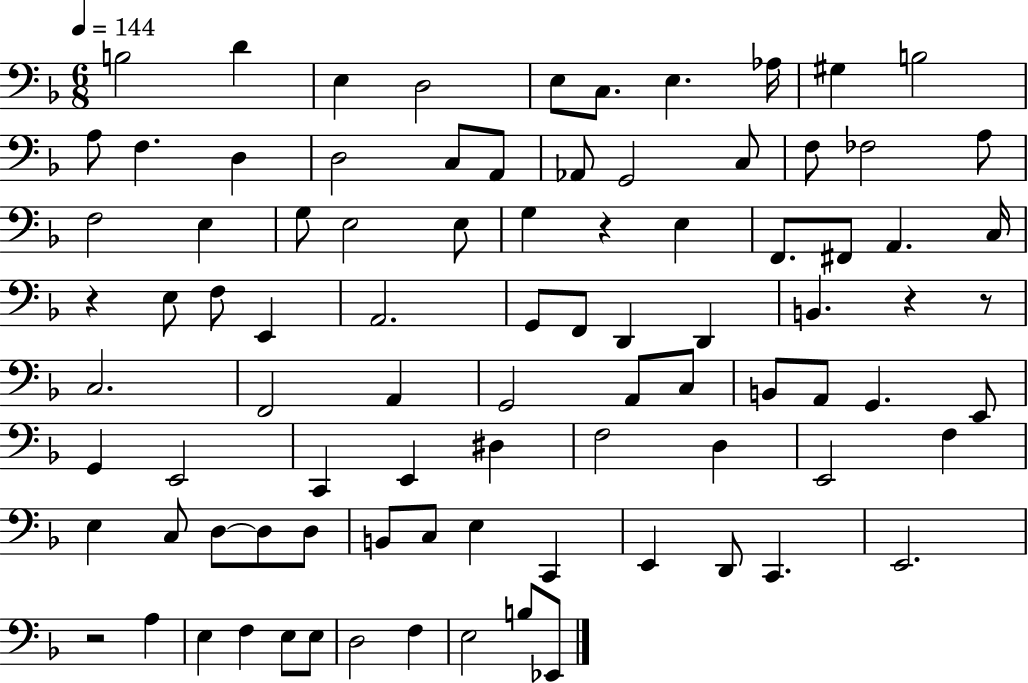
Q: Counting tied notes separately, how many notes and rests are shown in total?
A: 89